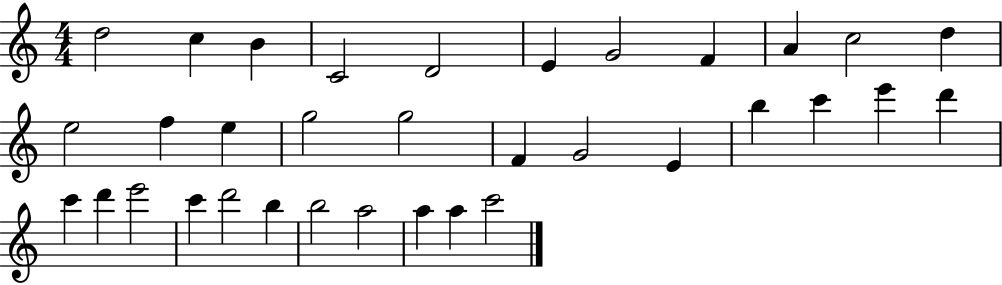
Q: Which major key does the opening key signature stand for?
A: C major